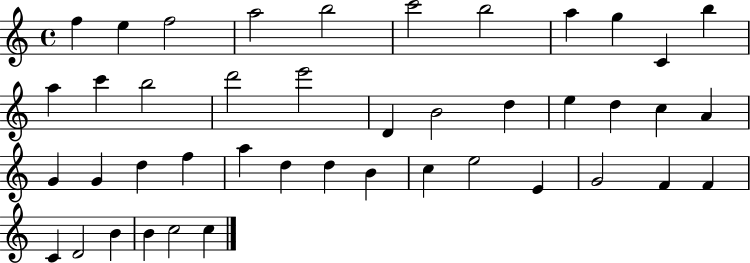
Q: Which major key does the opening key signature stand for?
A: C major